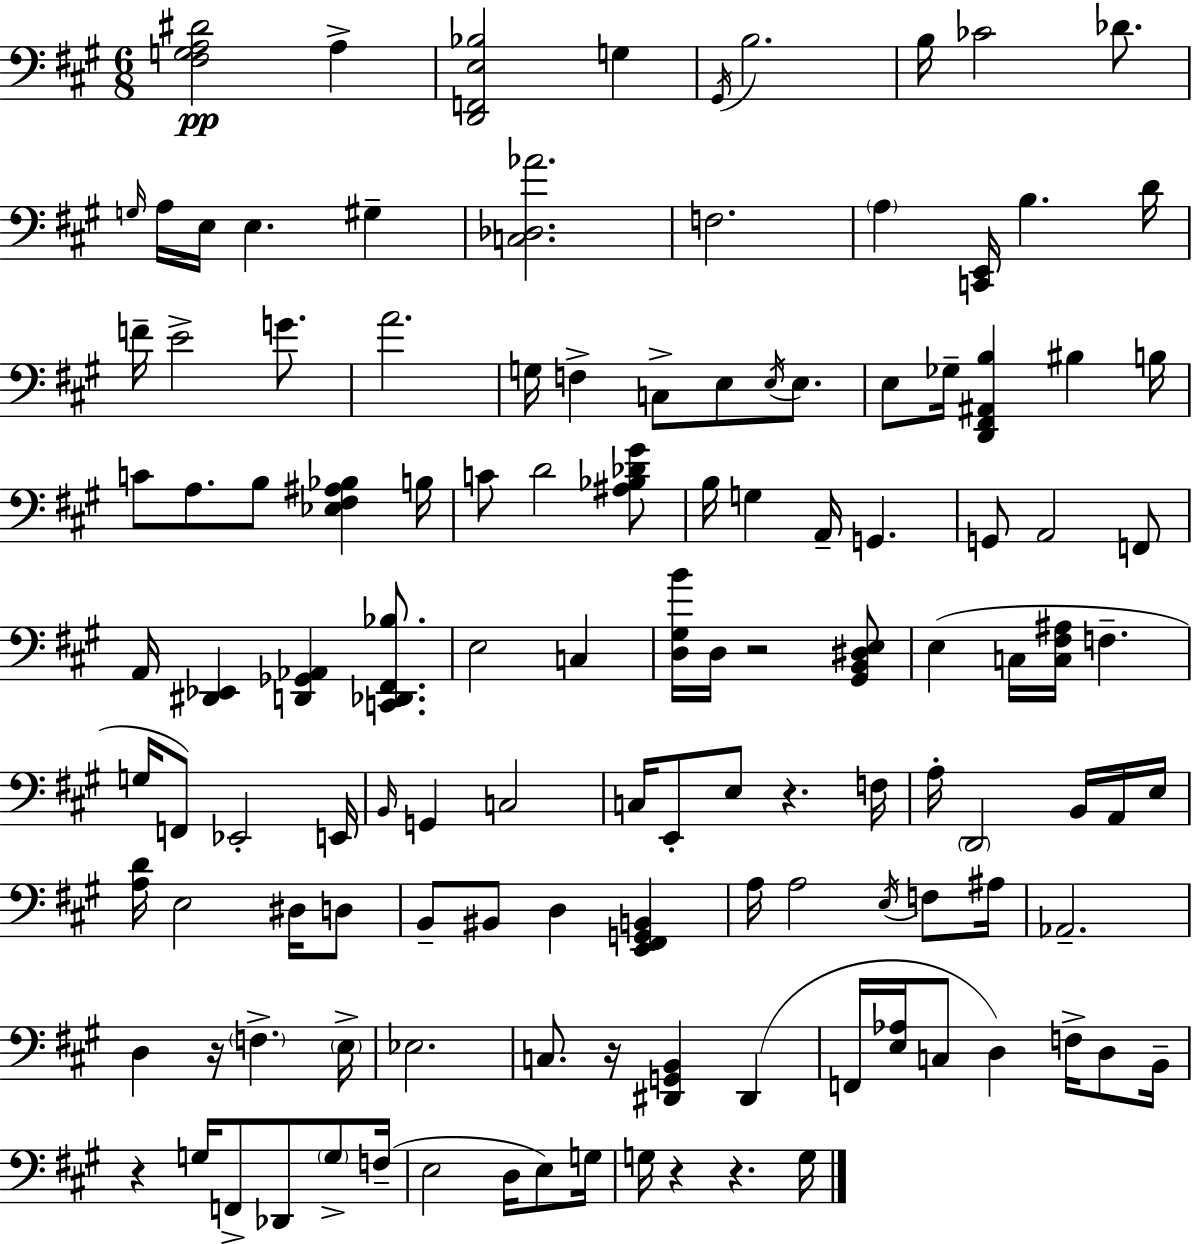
[F#3,G3,A3,D#4]/h A3/q [D2,F2,E3,Bb3]/h G3/q {G#2/s} B3/h. B3/s Cb4/h Db4/e. {G3/s} A3/s E3/s E3/q. G#3/q [C3,Db3,Ab4]/h. F3/h. A3/q [C2,E2]/s B3/q. D4/s F4/s E4/h G4/e. A4/h. G3/s F3/q C3/e E3/e {E3/s} E3/e. E3/e Gb3/s [D2,F#2,A#2,B3]/q B#3/q B3/s C4/e A3/e. B3/e [Eb3,F#3,A#3,Bb3]/q B3/s C4/e D4/h [A#3,Bb3,Db4,G#4]/e B3/s G3/q A2/s G2/q. G2/e A2/h F2/e A2/s [D#2,Eb2]/q [D2,Gb2,Ab2]/q [C2,Db2,F#2,Bb3]/e. E3/h C3/q [D3,G#3,B4]/s D3/s R/h [G#2,B2,D#3,E3]/e E3/q C3/s [C3,F#3,A#3]/s F3/q. G3/s F2/e Eb2/h E2/s {B2/s} G2/q C3/h C3/s E2/e E3/e R/q. F3/s A3/s D2/h B2/s A2/s E3/s [A3,D4]/s E3/h D#3/s D3/e B2/e B#2/e D3/q [E2,F#2,G2,B2]/q A3/s A3/h {E3/s} F3/e A#3/s Ab2/h. D3/q R/s F3/q. E3/s Eb3/h. C3/e. R/s [D#2,G2,B2]/q D#2/q F2/s [E3,Ab3]/s C3/e D3/q F3/s D3/e B2/s R/q G3/s F2/e Db2/e G3/e F3/s E3/h D3/s E3/e G3/s G3/s R/q R/q. G3/s